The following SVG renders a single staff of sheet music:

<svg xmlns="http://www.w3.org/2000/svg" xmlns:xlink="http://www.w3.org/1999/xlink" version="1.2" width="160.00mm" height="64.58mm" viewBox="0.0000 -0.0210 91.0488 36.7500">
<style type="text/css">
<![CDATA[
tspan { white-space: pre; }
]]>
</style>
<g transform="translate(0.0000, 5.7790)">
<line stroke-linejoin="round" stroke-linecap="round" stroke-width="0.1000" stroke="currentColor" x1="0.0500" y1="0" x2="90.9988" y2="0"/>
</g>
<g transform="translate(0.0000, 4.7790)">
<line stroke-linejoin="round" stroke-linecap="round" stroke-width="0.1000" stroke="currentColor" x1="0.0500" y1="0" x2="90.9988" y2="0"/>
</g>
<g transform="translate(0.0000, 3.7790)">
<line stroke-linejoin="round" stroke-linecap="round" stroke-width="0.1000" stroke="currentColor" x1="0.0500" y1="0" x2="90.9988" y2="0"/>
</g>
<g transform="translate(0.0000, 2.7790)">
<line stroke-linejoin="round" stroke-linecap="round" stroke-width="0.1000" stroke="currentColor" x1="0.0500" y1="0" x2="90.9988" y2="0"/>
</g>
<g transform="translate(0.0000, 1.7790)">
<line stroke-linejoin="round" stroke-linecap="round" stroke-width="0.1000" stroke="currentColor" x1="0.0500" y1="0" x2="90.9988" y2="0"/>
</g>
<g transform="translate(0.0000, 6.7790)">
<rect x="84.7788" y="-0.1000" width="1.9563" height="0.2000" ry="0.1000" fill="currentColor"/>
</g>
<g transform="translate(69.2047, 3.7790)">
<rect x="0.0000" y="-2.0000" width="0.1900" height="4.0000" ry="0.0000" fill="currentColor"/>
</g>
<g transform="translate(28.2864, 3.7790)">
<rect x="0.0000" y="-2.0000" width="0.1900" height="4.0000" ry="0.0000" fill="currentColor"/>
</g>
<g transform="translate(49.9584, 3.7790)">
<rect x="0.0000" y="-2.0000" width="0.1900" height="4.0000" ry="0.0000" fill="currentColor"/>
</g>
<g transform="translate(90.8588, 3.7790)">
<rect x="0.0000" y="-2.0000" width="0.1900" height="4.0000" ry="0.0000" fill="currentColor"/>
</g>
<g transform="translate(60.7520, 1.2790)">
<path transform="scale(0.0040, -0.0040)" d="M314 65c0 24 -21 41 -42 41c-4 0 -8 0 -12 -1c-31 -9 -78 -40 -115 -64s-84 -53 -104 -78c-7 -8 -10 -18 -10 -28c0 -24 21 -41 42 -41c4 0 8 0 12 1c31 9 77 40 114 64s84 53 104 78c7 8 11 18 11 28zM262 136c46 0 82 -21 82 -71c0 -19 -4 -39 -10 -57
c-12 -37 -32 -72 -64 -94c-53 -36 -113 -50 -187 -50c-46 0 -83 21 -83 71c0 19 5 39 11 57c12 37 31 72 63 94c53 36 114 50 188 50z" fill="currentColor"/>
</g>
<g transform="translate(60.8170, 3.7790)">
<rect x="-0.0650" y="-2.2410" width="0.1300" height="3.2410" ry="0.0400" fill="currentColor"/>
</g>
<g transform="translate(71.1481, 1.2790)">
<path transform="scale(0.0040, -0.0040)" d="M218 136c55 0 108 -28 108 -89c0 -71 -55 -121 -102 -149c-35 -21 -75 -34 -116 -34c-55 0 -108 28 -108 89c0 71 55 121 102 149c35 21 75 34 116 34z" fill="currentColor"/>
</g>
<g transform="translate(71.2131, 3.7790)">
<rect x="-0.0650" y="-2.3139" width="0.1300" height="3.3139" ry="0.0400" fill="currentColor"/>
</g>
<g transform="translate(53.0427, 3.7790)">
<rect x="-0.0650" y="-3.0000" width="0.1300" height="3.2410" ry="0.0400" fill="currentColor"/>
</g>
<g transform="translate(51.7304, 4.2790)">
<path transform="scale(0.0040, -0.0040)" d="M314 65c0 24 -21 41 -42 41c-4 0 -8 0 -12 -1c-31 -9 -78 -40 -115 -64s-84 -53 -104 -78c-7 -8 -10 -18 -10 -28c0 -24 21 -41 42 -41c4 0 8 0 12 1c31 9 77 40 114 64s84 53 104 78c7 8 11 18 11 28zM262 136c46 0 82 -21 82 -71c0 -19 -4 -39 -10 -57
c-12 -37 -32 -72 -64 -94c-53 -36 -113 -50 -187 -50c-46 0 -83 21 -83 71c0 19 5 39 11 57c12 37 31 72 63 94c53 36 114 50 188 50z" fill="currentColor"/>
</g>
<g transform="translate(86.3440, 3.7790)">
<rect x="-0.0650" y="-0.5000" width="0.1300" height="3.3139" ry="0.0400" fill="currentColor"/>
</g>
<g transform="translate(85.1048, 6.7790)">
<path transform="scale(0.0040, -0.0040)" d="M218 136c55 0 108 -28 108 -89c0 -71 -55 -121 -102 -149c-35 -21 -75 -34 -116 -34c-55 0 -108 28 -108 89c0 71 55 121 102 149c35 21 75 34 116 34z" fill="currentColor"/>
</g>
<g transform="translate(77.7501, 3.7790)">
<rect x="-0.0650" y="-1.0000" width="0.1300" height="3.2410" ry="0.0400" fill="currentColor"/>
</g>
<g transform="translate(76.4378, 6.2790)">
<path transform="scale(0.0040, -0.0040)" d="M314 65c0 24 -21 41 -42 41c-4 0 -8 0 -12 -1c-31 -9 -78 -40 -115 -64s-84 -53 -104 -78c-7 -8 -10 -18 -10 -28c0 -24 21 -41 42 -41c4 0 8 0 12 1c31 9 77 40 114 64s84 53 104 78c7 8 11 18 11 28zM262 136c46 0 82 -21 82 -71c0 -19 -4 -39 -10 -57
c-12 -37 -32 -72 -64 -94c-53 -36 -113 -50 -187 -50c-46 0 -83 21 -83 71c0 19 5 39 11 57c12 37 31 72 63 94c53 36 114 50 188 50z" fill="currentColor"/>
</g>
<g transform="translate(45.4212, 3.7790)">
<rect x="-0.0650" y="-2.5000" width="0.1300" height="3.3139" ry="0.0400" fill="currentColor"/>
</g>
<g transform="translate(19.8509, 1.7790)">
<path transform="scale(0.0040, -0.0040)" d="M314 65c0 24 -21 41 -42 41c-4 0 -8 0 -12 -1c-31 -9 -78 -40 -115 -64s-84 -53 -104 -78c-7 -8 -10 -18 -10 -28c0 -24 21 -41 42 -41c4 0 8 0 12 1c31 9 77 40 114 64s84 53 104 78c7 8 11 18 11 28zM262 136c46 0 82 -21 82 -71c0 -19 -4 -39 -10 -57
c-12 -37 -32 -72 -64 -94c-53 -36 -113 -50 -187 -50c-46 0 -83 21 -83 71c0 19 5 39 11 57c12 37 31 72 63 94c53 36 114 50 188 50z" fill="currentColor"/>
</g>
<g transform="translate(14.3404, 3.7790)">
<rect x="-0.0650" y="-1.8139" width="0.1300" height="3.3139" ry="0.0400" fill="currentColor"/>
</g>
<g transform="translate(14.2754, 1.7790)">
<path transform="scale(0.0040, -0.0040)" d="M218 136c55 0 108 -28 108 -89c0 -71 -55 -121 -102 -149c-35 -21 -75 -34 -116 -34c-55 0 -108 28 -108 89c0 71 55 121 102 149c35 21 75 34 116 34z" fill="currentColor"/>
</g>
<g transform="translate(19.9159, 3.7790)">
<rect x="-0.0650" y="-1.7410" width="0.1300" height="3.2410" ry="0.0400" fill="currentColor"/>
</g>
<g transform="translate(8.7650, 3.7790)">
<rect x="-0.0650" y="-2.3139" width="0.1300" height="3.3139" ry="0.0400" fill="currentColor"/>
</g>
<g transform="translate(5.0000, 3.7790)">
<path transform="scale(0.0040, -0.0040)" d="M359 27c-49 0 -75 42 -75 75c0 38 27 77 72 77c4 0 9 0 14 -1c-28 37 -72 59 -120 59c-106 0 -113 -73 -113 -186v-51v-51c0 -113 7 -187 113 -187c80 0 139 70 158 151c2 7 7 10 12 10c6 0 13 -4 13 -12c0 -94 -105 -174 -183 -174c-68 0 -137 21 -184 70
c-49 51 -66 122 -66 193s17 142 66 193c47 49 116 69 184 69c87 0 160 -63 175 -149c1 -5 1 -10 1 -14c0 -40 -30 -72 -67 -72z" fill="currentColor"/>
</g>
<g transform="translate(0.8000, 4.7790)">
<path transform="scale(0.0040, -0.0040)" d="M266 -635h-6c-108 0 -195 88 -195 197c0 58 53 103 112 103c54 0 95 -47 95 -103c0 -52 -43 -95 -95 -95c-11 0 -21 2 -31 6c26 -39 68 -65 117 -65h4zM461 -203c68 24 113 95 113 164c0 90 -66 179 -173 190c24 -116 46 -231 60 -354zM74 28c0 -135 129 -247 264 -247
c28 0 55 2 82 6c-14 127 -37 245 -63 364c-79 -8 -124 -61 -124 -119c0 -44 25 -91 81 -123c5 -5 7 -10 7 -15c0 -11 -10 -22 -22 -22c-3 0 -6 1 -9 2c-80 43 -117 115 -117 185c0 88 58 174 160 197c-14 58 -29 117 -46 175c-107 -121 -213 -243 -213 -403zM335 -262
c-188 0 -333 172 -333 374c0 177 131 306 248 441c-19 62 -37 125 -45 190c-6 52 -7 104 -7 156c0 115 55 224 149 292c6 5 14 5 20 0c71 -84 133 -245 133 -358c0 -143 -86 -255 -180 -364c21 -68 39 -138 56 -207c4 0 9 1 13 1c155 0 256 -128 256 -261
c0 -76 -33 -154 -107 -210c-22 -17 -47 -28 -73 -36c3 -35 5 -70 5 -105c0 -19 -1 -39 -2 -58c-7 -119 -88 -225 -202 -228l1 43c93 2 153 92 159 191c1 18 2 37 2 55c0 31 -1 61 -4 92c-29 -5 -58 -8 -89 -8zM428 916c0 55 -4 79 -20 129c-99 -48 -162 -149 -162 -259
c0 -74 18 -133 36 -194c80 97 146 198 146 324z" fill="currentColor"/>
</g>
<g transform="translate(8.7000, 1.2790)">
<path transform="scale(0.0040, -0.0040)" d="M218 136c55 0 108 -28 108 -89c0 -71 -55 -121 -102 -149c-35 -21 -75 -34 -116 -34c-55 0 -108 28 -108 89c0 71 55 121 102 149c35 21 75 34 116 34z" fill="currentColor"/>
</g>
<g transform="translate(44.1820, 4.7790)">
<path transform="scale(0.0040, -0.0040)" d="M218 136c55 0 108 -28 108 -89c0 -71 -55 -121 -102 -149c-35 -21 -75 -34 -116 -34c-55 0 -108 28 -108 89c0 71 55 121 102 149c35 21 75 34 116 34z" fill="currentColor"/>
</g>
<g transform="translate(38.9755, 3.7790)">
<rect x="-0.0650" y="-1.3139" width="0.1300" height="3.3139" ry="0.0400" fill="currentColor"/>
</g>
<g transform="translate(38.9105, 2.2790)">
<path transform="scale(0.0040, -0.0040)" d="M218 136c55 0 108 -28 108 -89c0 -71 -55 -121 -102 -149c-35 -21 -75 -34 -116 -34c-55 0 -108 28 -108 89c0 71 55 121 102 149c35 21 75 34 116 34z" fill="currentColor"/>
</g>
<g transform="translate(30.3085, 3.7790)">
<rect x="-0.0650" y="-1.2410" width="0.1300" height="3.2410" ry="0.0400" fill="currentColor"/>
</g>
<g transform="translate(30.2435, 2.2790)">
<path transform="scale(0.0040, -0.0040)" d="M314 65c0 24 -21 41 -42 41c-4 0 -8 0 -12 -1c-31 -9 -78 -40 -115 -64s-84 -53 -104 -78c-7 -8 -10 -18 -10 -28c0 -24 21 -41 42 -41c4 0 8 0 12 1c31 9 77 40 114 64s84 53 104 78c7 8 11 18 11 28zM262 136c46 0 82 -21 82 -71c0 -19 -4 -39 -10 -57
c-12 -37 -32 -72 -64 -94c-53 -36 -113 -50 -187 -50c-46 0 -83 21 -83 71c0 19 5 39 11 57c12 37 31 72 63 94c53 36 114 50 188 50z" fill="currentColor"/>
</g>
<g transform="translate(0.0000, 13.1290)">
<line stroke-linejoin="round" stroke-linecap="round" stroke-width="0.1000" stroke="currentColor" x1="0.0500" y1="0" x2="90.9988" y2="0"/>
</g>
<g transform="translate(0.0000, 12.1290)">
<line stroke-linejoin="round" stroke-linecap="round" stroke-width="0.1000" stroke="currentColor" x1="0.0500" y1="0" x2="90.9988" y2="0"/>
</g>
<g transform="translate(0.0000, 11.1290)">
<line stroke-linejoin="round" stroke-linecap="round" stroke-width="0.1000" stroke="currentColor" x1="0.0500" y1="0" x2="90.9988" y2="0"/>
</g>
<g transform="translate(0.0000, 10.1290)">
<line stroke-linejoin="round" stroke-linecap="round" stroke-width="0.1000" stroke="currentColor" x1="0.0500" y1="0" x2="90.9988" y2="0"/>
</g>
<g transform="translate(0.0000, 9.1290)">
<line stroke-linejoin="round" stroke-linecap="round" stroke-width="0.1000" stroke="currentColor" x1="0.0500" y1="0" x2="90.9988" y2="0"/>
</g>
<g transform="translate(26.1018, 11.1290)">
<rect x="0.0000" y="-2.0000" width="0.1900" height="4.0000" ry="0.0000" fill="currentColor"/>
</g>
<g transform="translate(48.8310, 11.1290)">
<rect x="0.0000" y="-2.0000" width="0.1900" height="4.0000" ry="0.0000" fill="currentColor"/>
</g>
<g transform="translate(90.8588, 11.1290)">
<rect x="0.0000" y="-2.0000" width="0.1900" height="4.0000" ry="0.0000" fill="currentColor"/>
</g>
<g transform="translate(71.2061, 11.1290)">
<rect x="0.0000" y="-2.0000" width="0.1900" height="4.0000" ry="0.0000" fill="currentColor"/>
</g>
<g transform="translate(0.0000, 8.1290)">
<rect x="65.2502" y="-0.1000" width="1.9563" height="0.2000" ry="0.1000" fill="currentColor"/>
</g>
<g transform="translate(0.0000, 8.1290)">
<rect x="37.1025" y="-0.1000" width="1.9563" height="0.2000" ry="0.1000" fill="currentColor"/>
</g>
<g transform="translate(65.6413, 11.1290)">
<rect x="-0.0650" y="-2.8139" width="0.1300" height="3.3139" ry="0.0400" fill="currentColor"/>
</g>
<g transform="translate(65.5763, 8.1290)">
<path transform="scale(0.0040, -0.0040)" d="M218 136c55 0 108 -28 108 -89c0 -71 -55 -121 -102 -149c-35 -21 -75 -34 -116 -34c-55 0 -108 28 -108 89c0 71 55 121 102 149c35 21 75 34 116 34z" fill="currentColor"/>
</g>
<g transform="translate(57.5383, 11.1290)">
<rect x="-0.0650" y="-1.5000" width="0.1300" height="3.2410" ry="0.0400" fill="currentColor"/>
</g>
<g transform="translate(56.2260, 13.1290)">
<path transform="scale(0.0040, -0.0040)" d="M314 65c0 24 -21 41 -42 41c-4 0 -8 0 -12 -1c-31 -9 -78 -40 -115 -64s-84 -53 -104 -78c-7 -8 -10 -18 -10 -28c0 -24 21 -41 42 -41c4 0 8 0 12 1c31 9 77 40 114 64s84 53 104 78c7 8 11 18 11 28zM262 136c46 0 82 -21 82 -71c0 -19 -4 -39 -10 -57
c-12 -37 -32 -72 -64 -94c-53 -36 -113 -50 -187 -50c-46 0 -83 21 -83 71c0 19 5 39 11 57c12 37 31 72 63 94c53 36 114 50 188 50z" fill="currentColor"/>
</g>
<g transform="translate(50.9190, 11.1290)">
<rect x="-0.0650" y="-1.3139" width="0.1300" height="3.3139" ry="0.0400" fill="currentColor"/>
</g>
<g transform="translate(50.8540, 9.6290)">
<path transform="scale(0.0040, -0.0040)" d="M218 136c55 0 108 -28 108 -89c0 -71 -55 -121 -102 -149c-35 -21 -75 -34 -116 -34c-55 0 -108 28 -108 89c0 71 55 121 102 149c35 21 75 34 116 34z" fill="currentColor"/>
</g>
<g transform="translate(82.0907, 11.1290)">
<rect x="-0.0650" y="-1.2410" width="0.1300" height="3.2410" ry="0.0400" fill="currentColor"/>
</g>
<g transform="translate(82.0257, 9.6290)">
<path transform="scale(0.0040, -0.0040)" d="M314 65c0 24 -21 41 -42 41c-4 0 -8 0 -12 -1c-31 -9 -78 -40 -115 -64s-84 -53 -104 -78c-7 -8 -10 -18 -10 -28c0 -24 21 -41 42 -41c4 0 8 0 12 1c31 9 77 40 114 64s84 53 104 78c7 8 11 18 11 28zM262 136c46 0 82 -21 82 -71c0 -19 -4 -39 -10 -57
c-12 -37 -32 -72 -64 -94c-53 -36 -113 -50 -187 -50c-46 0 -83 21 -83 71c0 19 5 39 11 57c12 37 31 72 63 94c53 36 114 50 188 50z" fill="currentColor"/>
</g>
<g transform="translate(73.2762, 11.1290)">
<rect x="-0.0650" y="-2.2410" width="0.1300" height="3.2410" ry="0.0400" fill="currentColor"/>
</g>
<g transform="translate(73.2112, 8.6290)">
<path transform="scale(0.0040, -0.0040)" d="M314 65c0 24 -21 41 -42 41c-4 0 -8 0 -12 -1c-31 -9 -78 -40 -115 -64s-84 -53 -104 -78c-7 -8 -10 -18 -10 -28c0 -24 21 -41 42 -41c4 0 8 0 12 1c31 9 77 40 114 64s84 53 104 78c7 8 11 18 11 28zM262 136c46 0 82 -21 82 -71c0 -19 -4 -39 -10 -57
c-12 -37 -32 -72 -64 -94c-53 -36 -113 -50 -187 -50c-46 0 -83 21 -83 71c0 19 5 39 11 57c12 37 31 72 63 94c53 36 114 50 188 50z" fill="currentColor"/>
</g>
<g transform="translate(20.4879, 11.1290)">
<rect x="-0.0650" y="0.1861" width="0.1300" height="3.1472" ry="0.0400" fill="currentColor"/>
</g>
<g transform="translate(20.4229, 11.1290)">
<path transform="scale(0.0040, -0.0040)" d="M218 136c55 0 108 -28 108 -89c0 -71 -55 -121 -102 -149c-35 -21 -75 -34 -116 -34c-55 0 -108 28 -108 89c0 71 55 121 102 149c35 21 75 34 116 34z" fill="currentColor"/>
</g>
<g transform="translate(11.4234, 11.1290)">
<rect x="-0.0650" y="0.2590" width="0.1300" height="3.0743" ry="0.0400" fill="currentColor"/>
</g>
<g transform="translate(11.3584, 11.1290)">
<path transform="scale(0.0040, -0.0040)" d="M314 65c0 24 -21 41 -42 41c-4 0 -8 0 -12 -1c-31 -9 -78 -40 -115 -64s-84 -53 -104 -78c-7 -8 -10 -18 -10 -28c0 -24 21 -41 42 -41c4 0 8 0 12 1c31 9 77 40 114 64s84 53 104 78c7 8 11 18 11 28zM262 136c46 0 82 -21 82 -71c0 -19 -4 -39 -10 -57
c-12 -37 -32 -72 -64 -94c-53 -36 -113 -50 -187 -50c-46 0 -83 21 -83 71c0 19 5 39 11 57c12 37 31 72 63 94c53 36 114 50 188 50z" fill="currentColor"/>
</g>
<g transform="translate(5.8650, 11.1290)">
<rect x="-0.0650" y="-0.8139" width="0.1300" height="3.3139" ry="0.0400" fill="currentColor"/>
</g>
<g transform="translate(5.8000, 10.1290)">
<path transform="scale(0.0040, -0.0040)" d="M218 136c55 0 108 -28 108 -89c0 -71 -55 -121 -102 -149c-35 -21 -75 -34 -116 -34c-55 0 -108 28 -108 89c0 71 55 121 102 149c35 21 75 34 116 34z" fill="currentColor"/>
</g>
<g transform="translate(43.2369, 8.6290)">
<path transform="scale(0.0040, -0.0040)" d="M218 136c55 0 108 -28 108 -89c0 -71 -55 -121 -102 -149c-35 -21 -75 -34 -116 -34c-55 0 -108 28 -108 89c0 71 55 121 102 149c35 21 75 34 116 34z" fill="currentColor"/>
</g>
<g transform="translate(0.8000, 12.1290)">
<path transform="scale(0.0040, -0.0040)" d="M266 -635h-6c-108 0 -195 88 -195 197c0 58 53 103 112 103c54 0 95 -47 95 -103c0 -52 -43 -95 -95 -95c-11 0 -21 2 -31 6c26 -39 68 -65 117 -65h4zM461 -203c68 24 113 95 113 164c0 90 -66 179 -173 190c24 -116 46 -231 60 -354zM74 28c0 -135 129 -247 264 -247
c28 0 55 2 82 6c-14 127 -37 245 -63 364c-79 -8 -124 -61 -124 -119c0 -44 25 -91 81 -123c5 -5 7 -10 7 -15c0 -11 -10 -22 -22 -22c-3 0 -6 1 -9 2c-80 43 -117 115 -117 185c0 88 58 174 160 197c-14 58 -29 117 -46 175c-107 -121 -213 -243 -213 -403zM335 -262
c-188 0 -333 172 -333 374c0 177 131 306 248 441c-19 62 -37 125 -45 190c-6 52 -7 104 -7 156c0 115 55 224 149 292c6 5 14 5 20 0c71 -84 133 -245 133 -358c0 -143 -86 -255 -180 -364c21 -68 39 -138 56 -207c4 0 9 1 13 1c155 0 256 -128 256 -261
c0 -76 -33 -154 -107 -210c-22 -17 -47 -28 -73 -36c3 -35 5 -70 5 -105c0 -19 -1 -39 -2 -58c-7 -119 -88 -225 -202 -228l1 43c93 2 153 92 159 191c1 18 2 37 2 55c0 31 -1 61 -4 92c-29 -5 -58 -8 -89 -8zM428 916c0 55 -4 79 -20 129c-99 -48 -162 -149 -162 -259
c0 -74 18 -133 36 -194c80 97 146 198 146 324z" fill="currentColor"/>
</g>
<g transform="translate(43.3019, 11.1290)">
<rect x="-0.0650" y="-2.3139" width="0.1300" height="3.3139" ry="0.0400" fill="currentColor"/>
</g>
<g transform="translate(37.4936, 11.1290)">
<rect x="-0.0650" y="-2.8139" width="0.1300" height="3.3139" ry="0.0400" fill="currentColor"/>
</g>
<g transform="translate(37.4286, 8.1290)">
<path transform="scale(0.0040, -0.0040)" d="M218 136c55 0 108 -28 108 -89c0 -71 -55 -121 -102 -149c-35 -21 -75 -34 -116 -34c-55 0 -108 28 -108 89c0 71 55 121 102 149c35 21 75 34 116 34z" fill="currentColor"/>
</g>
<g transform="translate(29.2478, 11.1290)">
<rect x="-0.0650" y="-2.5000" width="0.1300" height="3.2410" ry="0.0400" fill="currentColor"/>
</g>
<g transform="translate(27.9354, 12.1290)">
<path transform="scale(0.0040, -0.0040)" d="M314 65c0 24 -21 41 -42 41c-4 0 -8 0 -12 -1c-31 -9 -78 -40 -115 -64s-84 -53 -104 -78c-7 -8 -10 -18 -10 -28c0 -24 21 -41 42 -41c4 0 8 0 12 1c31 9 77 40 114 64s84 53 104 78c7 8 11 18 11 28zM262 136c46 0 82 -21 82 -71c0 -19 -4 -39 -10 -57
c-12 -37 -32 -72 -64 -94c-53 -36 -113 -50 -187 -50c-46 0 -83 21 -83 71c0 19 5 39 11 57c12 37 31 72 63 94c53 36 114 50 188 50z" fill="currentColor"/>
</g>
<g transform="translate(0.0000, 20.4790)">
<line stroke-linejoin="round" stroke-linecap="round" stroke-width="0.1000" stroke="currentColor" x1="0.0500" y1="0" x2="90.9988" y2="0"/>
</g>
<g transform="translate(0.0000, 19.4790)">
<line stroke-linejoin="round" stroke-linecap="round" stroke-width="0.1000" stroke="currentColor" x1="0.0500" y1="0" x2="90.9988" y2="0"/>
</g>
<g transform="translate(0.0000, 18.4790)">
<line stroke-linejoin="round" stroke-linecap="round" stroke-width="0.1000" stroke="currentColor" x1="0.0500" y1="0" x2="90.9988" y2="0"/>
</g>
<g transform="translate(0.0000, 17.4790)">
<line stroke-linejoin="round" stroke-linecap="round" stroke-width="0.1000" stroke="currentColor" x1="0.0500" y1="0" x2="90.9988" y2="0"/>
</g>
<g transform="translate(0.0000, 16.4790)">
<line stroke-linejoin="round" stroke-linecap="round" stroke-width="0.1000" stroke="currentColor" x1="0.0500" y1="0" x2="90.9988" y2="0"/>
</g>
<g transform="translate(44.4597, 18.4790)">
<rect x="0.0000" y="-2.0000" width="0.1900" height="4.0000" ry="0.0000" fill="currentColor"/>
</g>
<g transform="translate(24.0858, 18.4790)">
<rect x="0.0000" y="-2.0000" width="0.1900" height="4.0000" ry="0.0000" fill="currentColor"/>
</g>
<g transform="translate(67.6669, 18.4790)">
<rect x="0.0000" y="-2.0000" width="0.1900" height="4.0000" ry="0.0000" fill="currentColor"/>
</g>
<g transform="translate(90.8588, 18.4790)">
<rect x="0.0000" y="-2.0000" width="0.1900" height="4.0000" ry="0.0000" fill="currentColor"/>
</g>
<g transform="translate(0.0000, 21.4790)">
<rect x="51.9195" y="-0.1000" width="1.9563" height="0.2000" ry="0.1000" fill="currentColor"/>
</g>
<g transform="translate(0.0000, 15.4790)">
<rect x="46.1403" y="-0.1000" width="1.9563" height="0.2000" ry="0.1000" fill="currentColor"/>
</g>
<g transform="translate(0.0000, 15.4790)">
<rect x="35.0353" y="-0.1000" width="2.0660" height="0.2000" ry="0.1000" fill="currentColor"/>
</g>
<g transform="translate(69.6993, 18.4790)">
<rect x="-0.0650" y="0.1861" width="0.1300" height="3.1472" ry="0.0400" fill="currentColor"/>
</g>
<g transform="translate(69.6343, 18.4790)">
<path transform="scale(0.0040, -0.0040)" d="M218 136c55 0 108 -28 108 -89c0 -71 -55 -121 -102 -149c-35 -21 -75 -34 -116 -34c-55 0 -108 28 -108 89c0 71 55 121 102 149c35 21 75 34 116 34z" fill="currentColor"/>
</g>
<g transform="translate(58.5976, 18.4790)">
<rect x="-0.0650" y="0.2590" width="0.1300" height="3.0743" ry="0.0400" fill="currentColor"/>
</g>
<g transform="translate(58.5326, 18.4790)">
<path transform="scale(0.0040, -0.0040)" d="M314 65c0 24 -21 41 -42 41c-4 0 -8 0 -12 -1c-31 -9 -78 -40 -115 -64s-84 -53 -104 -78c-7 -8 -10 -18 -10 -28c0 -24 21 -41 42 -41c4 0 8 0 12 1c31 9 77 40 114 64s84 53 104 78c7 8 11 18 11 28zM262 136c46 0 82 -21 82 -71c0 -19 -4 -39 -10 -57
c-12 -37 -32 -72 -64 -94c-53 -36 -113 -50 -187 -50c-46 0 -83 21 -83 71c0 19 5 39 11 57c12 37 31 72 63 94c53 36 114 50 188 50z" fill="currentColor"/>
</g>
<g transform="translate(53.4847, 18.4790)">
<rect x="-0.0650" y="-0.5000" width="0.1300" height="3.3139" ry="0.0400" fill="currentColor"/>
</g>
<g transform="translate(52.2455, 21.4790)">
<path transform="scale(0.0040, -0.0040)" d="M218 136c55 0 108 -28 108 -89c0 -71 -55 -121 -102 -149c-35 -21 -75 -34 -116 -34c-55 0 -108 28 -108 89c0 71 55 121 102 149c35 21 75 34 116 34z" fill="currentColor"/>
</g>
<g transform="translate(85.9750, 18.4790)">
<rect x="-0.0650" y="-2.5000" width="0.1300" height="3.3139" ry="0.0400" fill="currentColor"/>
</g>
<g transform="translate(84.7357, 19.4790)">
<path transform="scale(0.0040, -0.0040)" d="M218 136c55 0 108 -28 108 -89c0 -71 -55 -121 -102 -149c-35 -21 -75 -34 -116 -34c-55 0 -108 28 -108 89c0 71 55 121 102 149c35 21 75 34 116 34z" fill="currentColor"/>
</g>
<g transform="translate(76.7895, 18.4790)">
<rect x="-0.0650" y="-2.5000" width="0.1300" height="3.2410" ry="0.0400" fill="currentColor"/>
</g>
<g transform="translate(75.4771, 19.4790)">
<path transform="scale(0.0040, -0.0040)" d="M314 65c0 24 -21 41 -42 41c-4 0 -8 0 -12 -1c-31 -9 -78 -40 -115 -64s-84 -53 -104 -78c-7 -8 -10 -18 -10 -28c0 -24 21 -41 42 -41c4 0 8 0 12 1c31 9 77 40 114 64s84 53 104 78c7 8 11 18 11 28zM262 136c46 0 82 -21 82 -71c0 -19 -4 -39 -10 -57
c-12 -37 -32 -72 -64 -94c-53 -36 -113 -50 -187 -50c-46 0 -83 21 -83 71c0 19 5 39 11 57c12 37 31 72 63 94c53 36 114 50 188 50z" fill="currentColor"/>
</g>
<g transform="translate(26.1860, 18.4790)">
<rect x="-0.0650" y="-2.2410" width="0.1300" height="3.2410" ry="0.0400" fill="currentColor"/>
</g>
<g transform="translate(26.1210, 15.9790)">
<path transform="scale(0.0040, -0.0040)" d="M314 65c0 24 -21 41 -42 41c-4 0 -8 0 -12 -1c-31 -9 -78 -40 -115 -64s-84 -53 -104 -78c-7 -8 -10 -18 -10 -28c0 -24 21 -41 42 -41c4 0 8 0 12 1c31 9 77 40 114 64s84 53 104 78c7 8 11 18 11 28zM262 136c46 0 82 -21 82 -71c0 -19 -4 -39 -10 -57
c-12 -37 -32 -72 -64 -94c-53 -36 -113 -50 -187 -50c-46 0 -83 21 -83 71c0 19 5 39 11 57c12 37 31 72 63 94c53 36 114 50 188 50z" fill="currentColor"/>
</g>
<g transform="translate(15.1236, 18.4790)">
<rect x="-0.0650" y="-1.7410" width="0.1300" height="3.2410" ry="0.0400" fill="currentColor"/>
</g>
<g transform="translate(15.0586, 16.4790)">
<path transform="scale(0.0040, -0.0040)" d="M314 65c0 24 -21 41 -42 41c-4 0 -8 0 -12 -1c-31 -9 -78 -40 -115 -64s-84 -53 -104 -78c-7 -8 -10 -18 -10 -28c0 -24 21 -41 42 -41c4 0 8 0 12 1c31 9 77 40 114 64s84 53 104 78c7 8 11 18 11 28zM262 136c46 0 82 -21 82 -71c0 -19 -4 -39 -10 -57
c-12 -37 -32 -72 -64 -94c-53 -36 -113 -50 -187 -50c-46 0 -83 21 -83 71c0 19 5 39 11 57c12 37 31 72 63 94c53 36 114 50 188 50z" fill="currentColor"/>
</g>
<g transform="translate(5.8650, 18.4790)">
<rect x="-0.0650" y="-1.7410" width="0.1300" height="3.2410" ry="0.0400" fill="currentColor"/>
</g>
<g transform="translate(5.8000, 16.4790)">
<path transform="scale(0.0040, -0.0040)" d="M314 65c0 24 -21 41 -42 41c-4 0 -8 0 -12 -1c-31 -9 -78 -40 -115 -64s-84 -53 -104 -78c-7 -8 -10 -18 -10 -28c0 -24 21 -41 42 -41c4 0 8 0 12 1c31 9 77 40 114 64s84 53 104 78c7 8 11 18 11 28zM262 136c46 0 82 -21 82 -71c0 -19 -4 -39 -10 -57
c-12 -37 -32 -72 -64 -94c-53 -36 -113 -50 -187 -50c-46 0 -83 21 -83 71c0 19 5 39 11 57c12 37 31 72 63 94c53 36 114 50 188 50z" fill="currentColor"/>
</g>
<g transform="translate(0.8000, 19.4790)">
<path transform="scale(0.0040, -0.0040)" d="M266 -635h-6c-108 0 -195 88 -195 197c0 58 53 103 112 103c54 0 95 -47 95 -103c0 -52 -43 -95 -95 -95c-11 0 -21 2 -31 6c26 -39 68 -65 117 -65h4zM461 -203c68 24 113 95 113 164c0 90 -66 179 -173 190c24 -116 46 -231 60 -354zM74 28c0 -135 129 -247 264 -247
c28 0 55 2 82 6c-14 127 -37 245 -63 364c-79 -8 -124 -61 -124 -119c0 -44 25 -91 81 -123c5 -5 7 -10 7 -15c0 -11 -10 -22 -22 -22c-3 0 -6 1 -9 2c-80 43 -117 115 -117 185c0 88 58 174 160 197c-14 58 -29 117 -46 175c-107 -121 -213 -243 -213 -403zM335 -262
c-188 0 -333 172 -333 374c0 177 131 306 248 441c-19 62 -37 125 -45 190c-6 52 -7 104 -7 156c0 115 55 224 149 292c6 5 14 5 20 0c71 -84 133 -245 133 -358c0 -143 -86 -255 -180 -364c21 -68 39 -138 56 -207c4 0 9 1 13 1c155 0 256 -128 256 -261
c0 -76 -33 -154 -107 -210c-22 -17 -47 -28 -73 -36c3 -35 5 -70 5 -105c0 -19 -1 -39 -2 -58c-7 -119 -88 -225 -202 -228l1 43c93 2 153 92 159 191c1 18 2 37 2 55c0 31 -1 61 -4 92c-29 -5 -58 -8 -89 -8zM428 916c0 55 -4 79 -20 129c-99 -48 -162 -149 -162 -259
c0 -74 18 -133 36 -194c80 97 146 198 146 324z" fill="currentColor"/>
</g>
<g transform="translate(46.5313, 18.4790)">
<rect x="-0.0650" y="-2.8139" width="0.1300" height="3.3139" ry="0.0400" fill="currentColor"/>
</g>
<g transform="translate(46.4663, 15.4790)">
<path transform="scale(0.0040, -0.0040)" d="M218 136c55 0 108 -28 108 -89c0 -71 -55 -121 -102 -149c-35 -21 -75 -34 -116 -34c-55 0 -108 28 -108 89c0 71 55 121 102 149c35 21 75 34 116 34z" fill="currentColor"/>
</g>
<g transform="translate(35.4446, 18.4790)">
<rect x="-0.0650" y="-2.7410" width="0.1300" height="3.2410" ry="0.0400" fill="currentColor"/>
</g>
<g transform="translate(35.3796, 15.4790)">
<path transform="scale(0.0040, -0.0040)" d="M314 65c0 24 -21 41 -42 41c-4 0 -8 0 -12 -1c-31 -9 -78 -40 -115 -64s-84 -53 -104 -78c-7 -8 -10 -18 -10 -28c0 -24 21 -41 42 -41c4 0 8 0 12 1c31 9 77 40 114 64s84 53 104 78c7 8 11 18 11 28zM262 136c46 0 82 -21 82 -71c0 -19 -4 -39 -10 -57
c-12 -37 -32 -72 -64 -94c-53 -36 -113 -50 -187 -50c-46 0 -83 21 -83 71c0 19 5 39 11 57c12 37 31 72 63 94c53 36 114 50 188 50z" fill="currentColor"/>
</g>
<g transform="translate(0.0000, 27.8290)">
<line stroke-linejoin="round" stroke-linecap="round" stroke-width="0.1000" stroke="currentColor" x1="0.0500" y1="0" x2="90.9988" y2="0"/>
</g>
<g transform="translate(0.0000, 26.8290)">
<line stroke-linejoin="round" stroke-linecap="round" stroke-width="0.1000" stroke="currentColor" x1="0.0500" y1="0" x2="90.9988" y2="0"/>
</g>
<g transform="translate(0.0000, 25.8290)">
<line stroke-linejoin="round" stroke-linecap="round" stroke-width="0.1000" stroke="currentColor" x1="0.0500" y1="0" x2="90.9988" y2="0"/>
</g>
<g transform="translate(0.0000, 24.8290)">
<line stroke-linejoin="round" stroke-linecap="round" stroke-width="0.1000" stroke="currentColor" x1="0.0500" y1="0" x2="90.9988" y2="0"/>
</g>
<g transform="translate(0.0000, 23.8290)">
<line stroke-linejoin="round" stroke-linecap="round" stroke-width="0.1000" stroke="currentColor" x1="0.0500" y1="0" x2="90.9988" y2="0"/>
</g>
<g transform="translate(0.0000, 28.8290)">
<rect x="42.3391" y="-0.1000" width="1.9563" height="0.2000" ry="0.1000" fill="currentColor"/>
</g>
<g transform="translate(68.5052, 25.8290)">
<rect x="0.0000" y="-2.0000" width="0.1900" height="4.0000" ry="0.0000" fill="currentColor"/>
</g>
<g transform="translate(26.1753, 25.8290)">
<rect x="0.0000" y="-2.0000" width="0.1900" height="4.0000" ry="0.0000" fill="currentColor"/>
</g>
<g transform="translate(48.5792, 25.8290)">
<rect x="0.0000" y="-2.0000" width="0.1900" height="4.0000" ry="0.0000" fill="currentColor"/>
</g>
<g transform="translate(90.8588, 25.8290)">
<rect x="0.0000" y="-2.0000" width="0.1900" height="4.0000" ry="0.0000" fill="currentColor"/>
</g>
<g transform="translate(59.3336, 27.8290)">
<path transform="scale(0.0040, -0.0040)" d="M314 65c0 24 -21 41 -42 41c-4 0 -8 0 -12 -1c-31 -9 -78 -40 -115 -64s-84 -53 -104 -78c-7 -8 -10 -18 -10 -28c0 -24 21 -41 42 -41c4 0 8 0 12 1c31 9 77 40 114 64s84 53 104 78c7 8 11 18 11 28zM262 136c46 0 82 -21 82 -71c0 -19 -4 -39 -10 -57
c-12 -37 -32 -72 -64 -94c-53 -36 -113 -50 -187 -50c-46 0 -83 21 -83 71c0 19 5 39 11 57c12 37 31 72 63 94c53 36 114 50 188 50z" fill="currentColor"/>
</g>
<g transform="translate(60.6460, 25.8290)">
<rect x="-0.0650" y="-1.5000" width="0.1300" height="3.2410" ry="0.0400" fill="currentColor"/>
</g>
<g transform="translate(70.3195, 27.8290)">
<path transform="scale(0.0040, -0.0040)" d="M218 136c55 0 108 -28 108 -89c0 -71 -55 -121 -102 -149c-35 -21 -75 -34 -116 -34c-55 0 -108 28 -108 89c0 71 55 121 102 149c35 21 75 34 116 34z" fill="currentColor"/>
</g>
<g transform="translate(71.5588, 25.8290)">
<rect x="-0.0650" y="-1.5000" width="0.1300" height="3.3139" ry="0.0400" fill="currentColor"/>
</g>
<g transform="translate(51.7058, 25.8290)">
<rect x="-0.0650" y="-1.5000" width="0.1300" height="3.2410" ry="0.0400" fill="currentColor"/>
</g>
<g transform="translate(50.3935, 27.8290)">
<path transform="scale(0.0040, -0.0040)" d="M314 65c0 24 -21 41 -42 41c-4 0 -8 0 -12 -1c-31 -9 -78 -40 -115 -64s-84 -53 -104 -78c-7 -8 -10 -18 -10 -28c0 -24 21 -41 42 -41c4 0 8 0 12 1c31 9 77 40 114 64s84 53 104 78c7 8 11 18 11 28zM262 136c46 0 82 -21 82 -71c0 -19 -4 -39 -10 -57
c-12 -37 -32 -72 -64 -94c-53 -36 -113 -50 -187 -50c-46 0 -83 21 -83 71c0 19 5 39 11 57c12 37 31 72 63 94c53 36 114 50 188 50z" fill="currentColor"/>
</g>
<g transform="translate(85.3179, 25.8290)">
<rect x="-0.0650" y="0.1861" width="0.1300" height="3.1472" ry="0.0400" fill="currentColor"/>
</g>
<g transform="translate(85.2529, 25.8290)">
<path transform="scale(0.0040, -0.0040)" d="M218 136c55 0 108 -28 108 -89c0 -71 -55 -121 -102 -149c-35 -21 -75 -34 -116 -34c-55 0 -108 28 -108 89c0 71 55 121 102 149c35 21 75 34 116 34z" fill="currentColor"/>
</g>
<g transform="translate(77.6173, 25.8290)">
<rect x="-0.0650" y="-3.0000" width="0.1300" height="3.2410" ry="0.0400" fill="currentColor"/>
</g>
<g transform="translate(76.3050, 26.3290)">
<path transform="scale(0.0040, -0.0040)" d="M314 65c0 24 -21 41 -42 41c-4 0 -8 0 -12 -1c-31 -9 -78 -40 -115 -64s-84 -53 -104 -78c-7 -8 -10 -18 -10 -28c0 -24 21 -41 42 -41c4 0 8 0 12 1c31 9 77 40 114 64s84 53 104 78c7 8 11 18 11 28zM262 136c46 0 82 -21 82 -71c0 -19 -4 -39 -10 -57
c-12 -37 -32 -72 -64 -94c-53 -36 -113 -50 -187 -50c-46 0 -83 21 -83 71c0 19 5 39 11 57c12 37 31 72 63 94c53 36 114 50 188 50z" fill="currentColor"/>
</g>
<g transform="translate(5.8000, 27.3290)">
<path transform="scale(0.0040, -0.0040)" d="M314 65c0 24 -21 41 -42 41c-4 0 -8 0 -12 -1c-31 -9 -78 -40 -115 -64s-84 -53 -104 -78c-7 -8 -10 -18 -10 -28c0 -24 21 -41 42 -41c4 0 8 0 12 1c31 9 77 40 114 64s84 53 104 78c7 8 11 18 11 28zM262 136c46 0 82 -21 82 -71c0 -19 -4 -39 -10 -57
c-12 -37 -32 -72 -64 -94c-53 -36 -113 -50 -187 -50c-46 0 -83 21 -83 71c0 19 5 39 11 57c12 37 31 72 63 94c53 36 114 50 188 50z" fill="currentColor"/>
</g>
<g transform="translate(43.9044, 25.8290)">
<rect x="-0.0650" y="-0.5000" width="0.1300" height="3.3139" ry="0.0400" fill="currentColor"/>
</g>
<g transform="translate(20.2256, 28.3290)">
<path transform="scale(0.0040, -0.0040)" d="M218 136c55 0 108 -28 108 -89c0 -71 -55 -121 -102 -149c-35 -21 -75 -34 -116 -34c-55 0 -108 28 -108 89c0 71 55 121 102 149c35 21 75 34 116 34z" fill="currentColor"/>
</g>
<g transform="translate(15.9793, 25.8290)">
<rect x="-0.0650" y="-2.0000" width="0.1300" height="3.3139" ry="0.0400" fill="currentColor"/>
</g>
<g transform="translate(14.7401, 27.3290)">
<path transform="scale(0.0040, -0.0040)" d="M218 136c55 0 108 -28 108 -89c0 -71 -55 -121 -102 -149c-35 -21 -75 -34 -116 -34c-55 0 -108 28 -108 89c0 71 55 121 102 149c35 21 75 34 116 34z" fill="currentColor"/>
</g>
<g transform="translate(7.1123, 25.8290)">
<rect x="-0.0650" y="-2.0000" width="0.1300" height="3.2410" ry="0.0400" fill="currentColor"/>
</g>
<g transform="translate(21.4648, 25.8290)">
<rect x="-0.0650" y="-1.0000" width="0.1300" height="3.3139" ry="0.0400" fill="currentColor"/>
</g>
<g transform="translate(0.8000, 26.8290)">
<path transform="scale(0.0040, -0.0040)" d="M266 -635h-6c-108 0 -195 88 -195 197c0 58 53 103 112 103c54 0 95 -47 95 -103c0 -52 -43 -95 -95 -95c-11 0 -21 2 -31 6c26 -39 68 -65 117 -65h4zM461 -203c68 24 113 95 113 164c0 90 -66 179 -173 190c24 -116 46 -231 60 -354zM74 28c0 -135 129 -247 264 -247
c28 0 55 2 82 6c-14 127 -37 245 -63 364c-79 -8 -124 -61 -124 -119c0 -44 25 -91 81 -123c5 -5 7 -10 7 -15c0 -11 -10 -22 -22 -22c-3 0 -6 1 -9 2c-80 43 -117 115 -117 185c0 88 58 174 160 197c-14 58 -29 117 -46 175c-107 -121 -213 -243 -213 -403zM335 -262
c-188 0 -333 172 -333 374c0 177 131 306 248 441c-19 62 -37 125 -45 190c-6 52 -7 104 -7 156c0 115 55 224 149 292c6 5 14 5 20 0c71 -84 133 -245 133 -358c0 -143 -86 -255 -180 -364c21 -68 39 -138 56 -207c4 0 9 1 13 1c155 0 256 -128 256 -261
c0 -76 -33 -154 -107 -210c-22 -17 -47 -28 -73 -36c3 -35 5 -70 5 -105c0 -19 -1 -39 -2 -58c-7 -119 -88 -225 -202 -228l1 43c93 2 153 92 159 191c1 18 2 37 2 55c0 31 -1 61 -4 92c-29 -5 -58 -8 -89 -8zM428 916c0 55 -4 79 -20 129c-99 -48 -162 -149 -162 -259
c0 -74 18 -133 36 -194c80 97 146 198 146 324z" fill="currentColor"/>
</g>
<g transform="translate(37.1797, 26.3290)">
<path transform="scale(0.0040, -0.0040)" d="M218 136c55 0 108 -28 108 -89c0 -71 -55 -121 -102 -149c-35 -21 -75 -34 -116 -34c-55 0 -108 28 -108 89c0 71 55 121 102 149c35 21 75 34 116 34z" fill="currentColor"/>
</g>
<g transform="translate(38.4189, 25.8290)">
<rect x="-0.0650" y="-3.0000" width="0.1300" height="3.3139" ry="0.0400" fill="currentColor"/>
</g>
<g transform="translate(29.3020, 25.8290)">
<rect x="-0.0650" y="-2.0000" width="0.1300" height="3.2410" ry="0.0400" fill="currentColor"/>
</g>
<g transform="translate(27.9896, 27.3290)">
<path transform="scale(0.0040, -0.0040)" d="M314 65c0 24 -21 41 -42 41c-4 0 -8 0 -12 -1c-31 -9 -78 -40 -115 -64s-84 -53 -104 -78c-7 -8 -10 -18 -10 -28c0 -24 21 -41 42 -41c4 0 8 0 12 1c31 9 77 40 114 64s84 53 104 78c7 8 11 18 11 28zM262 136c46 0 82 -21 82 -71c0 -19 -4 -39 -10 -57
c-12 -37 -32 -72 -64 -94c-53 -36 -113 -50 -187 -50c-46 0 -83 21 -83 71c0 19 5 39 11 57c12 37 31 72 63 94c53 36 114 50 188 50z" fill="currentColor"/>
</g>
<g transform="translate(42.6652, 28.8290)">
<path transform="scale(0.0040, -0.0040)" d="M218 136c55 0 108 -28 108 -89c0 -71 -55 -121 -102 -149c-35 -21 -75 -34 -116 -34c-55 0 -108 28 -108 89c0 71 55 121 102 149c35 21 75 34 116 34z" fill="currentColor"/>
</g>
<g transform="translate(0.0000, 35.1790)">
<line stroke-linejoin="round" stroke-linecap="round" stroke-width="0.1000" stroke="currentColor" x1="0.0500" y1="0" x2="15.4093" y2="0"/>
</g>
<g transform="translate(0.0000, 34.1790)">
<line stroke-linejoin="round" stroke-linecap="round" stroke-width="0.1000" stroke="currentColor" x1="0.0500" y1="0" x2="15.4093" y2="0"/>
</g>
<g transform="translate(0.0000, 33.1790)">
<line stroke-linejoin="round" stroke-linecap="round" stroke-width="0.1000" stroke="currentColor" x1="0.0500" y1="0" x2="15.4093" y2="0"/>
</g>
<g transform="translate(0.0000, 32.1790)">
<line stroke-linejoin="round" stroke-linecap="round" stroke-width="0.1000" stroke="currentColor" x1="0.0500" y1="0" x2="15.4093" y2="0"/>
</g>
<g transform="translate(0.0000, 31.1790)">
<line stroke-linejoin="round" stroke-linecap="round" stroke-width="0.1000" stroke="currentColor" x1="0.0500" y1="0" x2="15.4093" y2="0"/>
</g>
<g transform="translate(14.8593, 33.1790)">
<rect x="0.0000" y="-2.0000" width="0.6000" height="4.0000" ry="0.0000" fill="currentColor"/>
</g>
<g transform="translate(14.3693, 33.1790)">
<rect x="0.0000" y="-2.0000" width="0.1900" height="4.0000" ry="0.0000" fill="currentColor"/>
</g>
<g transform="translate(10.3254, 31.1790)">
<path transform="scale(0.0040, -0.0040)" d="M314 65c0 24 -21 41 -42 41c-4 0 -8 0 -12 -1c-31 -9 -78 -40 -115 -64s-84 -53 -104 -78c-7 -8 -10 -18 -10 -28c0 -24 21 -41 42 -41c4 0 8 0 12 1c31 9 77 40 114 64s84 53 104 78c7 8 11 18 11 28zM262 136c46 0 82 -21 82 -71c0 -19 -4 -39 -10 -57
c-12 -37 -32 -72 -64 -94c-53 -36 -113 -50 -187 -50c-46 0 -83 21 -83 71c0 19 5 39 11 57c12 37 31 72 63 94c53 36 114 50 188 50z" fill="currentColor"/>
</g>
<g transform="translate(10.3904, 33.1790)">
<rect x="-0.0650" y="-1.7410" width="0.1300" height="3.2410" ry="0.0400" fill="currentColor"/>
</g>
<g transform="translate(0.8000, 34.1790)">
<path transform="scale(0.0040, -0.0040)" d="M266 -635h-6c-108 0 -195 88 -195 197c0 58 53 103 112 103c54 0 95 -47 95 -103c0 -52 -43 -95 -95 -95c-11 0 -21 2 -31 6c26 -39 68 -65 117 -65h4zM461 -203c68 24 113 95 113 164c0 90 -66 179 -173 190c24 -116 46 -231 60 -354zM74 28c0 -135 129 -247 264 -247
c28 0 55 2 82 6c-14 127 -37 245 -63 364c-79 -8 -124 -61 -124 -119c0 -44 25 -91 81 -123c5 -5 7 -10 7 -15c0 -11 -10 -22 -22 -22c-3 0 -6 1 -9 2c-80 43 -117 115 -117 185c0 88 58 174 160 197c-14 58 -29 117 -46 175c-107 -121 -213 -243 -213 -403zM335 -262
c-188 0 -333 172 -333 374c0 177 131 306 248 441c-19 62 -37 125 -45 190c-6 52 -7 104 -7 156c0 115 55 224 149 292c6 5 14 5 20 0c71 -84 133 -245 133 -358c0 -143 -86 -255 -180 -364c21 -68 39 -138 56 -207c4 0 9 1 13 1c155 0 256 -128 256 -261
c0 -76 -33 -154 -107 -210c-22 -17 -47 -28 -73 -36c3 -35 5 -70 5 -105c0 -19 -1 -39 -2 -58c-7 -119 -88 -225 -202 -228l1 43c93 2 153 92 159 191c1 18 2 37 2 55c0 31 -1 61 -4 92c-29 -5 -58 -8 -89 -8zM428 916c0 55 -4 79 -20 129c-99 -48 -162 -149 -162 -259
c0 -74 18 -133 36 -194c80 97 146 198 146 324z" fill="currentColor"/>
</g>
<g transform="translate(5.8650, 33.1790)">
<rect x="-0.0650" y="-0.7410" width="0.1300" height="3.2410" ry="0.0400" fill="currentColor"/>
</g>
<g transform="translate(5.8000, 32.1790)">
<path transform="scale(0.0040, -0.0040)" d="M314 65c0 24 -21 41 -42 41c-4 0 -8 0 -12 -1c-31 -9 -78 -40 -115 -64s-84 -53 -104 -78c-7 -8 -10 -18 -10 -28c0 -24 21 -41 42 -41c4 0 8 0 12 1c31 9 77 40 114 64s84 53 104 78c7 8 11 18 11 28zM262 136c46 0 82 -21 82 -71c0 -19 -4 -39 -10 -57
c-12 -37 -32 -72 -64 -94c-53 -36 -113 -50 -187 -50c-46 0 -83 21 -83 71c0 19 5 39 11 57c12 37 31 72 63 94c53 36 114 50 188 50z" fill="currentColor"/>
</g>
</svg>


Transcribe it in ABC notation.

X:1
T:
M:C
L:1/8
K:C
g2 f2 f4 | e4 e2 G2 | A4 g4 | g2 D4 C2 |
d2 B4 B2 | G4 a2 g2 | e2 E4 a2 | g4 e4 |
f4 f4 | g4 a4 | a2 C2 B4 | B2 G4 G2 |
F4 F2 D2 | F4 A2 C2 | E4 E4 | E2 A4 B2 |
d4 f4 |]